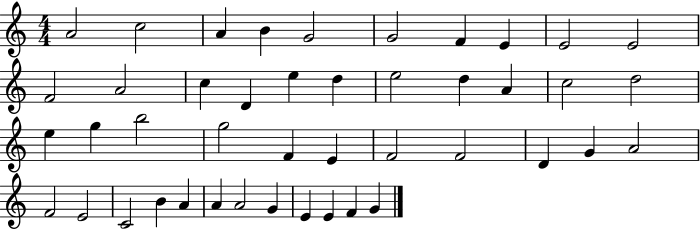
{
  \clef treble
  \numericTimeSignature
  \time 4/4
  \key c \major
  a'2 c''2 | a'4 b'4 g'2 | g'2 f'4 e'4 | e'2 e'2 | \break f'2 a'2 | c''4 d'4 e''4 d''4 | e''2 d''4 a'4 | c''2 d''2 | \break e''4 g''4 b''2 | g''2 f'4 e'4 | f'2 f'2 | d'4 g'4 a'2 | \break f'2 e'2 | c'2 b'4 a'4 | a'4 a'2 g'4 | e'4 e'4 f'4 g'4 | \break \bar "|."
}